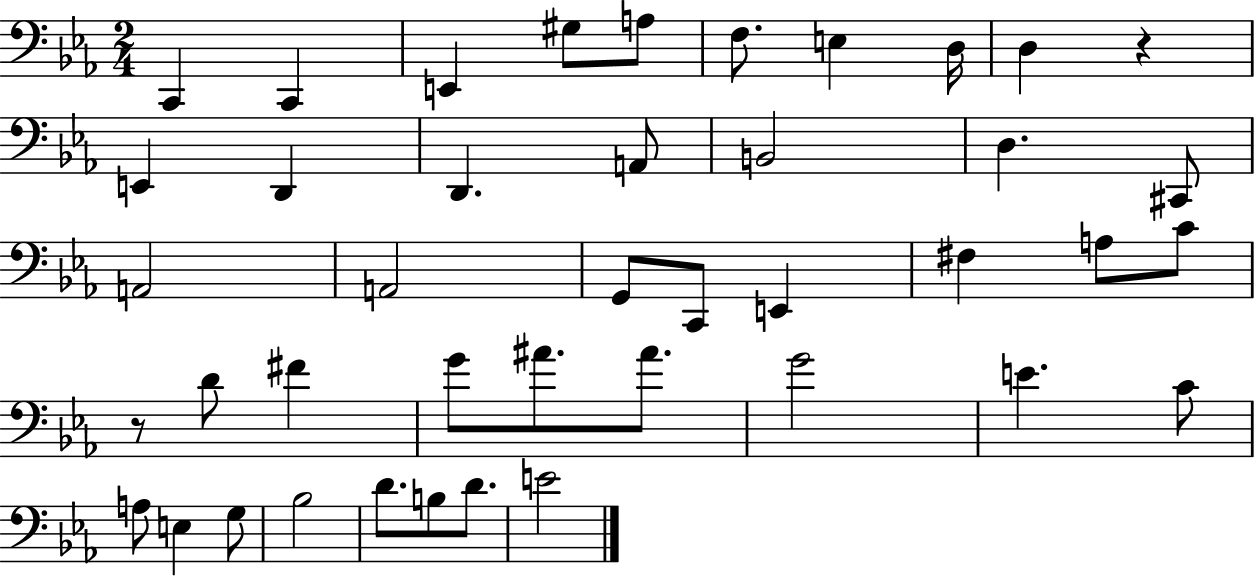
{
  \clef bass
  \numericTimeSignature
  \time 2/4
  \key ees \major
  c,4 c,4 | e,4 gis8 a8 | f8. e4 d16 | d4 r4 | \break e,4 d,4 | d,4. a,8 | b,2 | d4. cis,8 | \break a,2 | a,2 | g,8 c,8 e,4 | fis4 a8 c'8 | \break r8 d'8 fis'4 | g'8 ais'8. ais'8. | g'2 | e'4. c'8 | \break a8 e4 g8 | bes2 | d'8. b8 d'8. | e'2 | \break \bar "|."
}